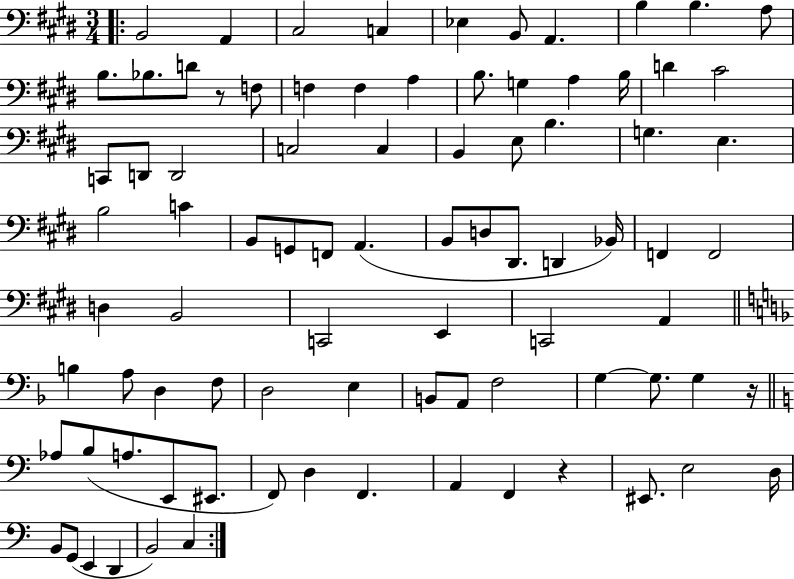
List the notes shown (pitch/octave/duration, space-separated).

B2/h A2/q C#3/h C3/q Eb3/q B2/e A2/q. B3/q B3/q. A3/e B3/e. Bb3/e. D4/e R/e F3/e F3/q F3/q A3/q B3/e. G3/q A3/q B3/s D4/q C#4/h C2/e D2/e D2/h C3/h C3/q B2/q E3/e B3/q. G3/q. E3/q. B3/h C4/q B2/e G2/e F2/e A2/q. B2/e D3/e D#2/e. D2/q Bb2/s F2/q F2/h D3/q B2/h C2/h E2/q C2/h A2/q B3/q A3/e D3/q F3/e D3/h E3/q B2/e A2/e F3/h G3/q G3/e. G3/q R/s Ab3/e B3/e A3/e. E2/e E#2/e. F2/e D3/q F2/q. A2/q F2/q R/q E#2/e. E3/h D3/s B2/e G2/e E2/q D2/q B2/h C3/q